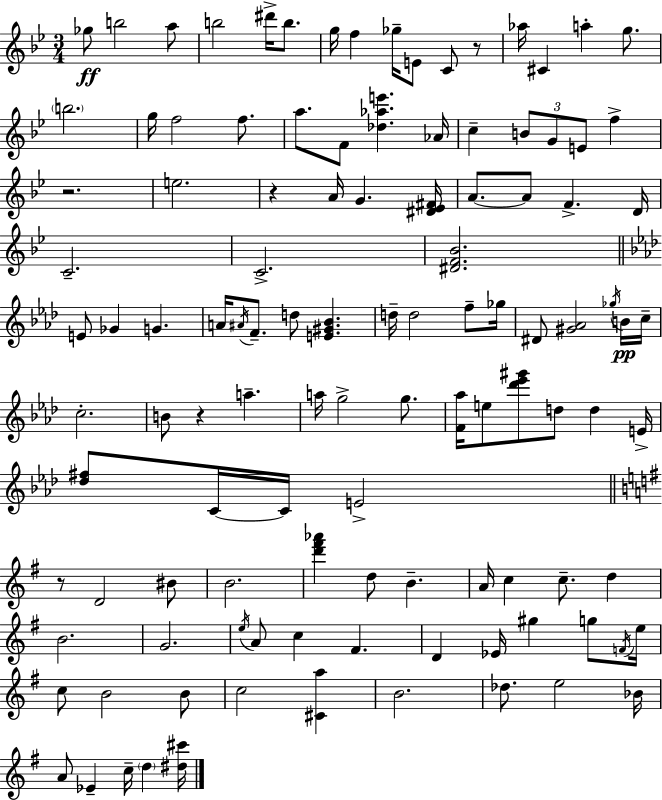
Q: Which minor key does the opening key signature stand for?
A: G minor